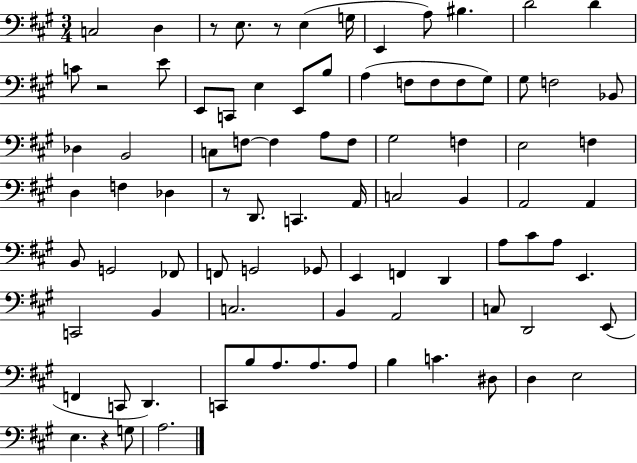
{
  \clef bass
  \numericTimeSignature
  \time 3/4
  \key a \major
  c2 d4 | r8 e8. r8 e4( g16 | e,4 a8) bis4. | d'2 d'4 | \break c'8 r2 e'8 | e,8 c,8 e4 e,8 b8 | a4( f8 f8 f8 gis8) | gis8 f2 bes,8 | \break des4 b,2 | c8 f8~ f4 a8 f8 | gis2 f4 | e2 f4 | \break d4 f4 des4 | r8 d,8. c,4. a,16 | c2 b,4 | a,2 a,4 | \break b,8 g,2 fes,8 | f,8 g,2 ges,8 | e,4 f,4 d,4 | a8 cis'8 a8 e,4. | \break c,2 b,4 | c2. | b,4 a,2 | c8 d,2 e,8( | \break f,4 c,8 d,4.) | c,8 b8 a8. a8. a8 | b4 c'4. dis8 | d4 e2 | \break e4. r4 g8 | a2. | \bar "|."
}